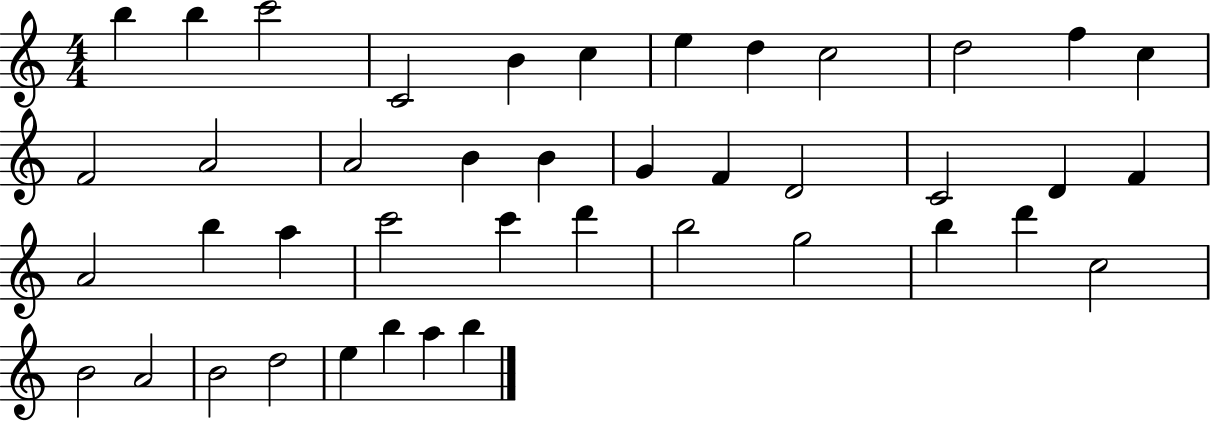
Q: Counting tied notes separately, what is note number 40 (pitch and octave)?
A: B5